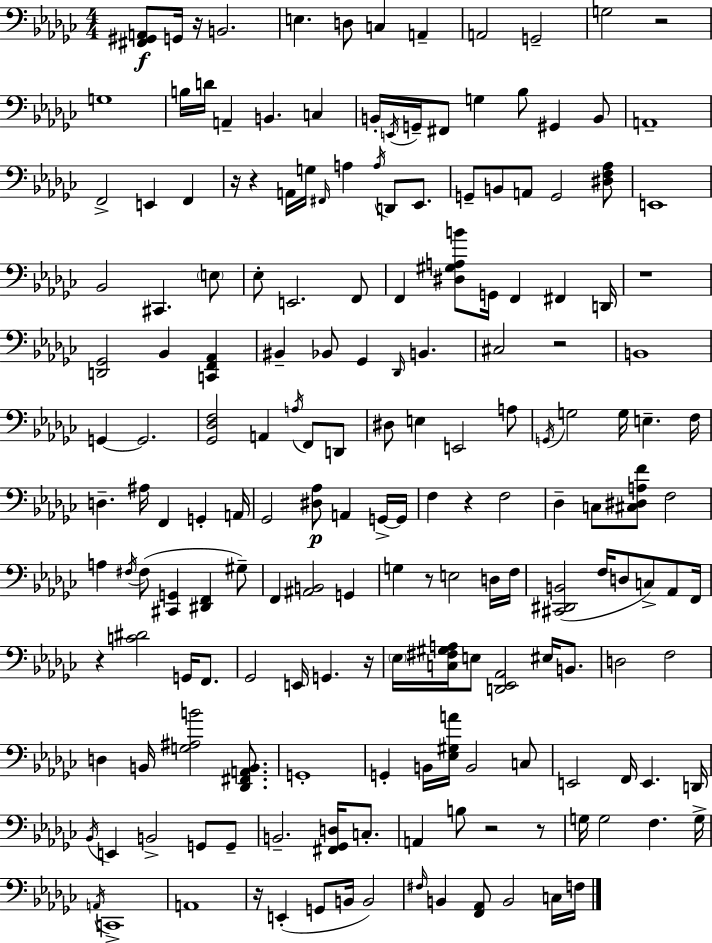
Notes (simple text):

[F#2,G#2,A2]/e G2/s R/s B2/h. E3/q. D3/e C3/q A2/q A2/h G2/h G3/h R/h G3/w B3/s D4/s A2/q B2/q. C3/q B2/s {E2/s} G2/s F#2/e G3/q Bb3/e G#2/q B2/e A2/w F2/h E2/q F2/q R/s R/q A2/s G3/s {F#2/s} A3/q {A3/s} D2/e Eb2/e. G2/e B2/e A2/e G2/h [D#3,F3,Ab3]/e E2/w Bb2/h C#2/q. E3/e Eb3/e E2/h. F2/e F2/q [D#3,G#3,A3,B4]/e G2/s F2/q F#2/q D2/s R/w [D2,Gb2]/h Bb2/q [C2,F2,Ab2]/q B#2/q Bb2/e Gb2/q {Db2/s} B2/q. C#3/h R/h B2/w G2/q G2/h. [Gb2,Db3,F3]/h A2/q {A3/s} F2/e D2/e D#3/e E3/q E2/h A3/e {G2/s} G3/h G3/s E3/q. F3/s D3/q. A#3/s F2/q G2/q A2/s Gb2/h [D#3,Ab3]/e A2/q G2/s G2/s F3/q R/q F3/h Db3/q C3/e [C#3,D#3,A3,F4]/e F3/h A3/q {F#3/s} F#3/e [C#2,G2]/q [D#2,F2]/q G#3/e F2/q [A#2,B2]/h G2/q G3/q R/e E3/h D3/s F3/s [C#2,D#2,B2]/h F3/s D3/e C3/e Ab2/e F2/s R/q [C4,D#4]/h G2/s F2/e. Gb2/h E2/s G2/q. R/s Eb3/s [C3,F#3,G#3,A3]/s E3/e [D2,Eb2,Ab2]/h E#3/s B2/e. D3/h F3/h D3/q B2/s [G3,A#3,B4]/h [Db2,F#2,A2,B2]/e. G2/w G2/q B2/s [Eb3,G#3,A4]/s B2/h C3/e E2/h F2/s E2/q. D2/s {Bb2/s} E2/q B2/h G2/e G2/e B2/h. [F#2,Gb2,D3]/s C3/e. A2/q B3/e R/h R/e G3/s G3/h F3/q. G3/s {A2/s} C2/w A2/w R/s E2/q G2/e B2/s B2/h {F#3/s} B2/q [F2,Ab2]/e B2/h C3/s F3/s